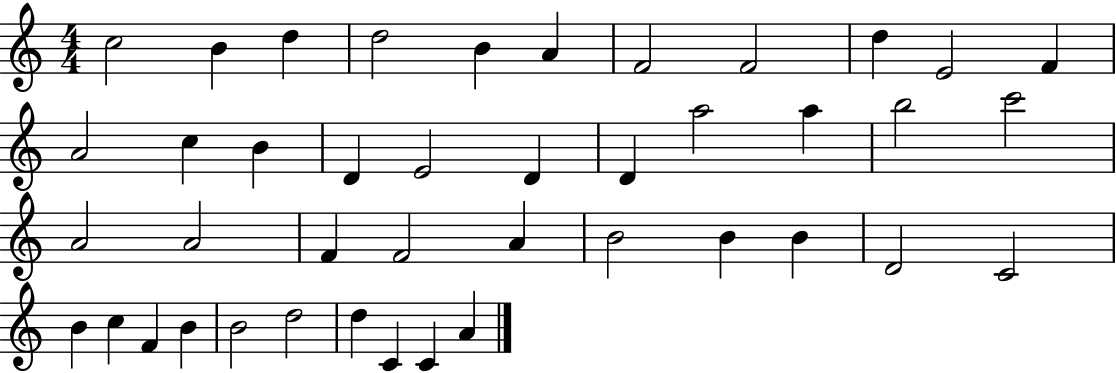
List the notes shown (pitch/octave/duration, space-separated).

C5/h B4/q D5/q D5/h B4/q A4/q F4/h F4/h D5/q E4/h F4/q A4/h C5/q B4/q D4/q E4/h D4/q D4/q A5/h A5/q B5/h C6/h A4/h A4/h F4/q F4/h A4/q B4/h B4/q B4/q D4/h C4/h B4/q C5/q F4/q B4/q B4/h D5/h D5/q C4/q C4/q A4/q